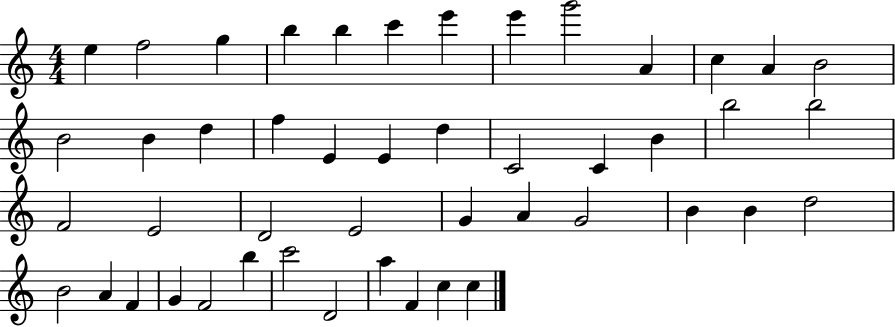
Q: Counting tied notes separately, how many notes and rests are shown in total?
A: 47